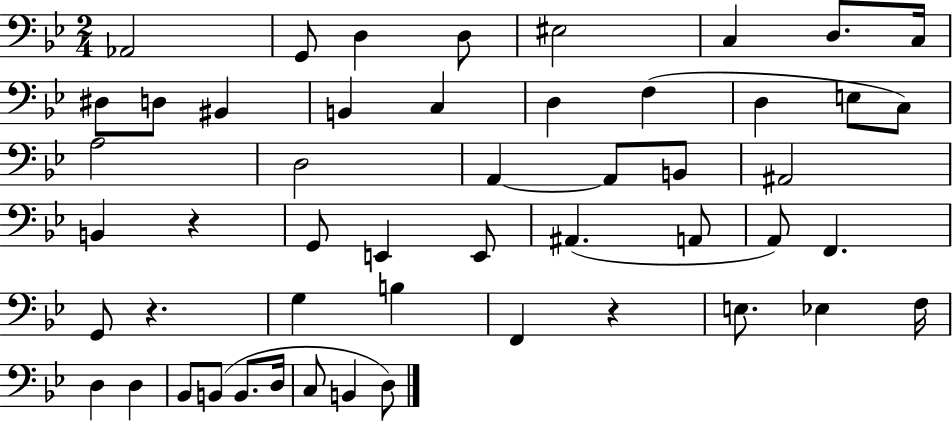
Ab2/h G2/e D3/q D3/e E#3/h C3/q D3/e. C3/s D#3/e D3/e B#2/q B2/q C3/q D3/q F3/q D3/q E3/e C3/e A3/h D3/h A2/q A2/e B2/e A#2/h B2/q R/q G2/e E2/q E2/e A#2/q. A2/e A2/e F2/q. G2/e R/q. G3/q B3/q F2/q R/q E3/e. Eb3/q F3/s D3/q D3/q Bb2/e B2/e B2/e. D3/s C3/e B2/q D3/e